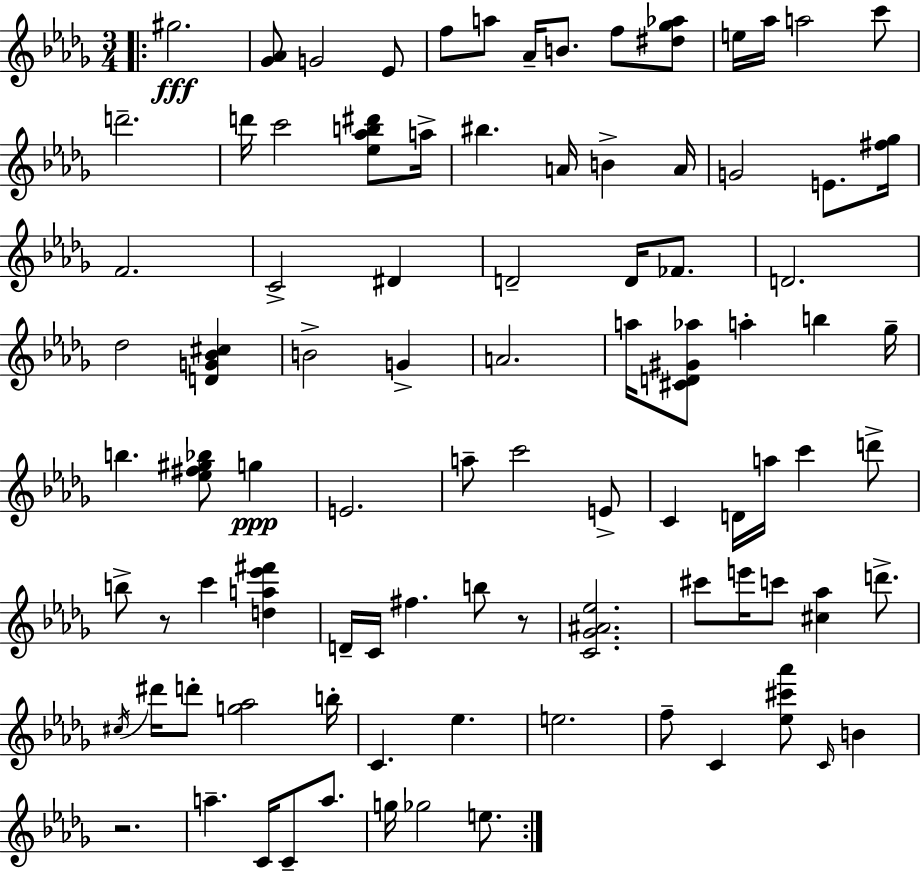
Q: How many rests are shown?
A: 3